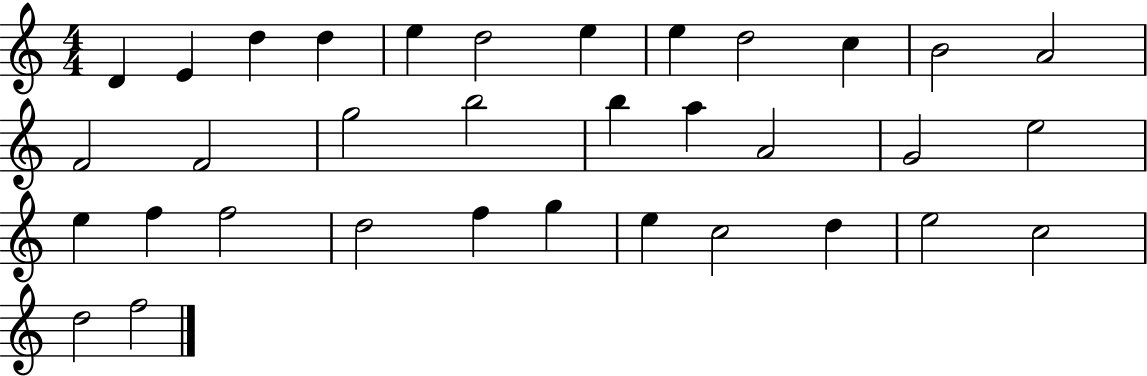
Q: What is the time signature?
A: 4/4